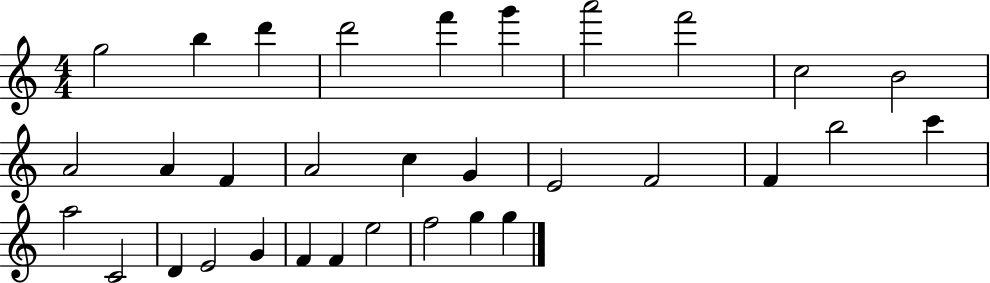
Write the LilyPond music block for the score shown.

{
  \clef treble
  \numericTimeSignature
  \time 4/4
  \key c \major
  g''2 b''4 d'''4 | d'''2 f'''4 g'''4 | a'''2 f'''2 | c''2 b'2 | \break a'2 a'4 f'4 | a'2 c''4 g'4 | e'2 f'2 | f'4 b''2 c'''4 | \break a''2 c'2 | d'4 e'2 g'4 | f'4 f'4 e''2 | f''2 g''4 g''4 | \break \bar "|."
}